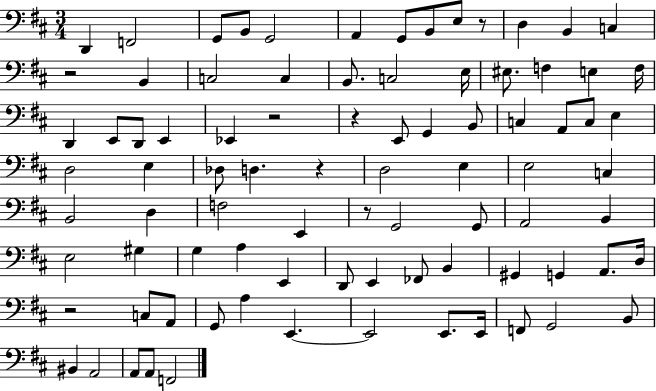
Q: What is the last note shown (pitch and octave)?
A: F2